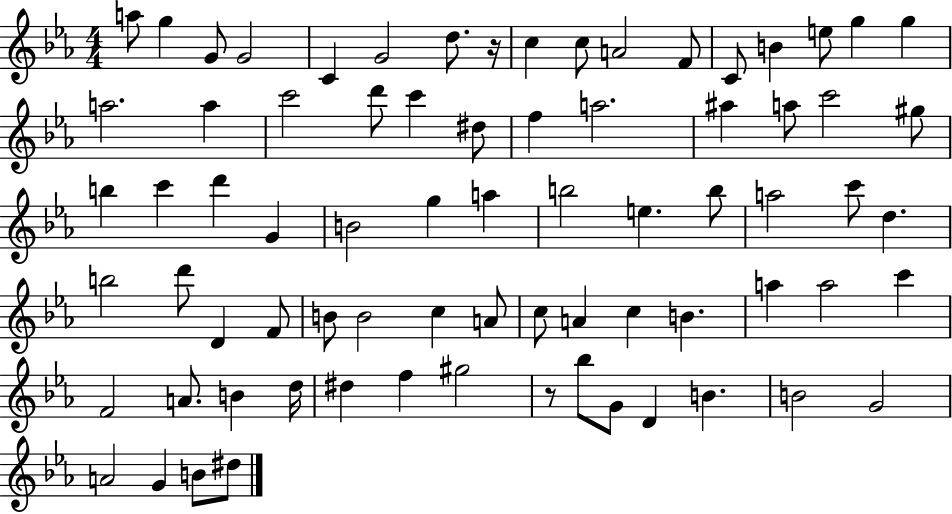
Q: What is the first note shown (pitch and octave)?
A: A5